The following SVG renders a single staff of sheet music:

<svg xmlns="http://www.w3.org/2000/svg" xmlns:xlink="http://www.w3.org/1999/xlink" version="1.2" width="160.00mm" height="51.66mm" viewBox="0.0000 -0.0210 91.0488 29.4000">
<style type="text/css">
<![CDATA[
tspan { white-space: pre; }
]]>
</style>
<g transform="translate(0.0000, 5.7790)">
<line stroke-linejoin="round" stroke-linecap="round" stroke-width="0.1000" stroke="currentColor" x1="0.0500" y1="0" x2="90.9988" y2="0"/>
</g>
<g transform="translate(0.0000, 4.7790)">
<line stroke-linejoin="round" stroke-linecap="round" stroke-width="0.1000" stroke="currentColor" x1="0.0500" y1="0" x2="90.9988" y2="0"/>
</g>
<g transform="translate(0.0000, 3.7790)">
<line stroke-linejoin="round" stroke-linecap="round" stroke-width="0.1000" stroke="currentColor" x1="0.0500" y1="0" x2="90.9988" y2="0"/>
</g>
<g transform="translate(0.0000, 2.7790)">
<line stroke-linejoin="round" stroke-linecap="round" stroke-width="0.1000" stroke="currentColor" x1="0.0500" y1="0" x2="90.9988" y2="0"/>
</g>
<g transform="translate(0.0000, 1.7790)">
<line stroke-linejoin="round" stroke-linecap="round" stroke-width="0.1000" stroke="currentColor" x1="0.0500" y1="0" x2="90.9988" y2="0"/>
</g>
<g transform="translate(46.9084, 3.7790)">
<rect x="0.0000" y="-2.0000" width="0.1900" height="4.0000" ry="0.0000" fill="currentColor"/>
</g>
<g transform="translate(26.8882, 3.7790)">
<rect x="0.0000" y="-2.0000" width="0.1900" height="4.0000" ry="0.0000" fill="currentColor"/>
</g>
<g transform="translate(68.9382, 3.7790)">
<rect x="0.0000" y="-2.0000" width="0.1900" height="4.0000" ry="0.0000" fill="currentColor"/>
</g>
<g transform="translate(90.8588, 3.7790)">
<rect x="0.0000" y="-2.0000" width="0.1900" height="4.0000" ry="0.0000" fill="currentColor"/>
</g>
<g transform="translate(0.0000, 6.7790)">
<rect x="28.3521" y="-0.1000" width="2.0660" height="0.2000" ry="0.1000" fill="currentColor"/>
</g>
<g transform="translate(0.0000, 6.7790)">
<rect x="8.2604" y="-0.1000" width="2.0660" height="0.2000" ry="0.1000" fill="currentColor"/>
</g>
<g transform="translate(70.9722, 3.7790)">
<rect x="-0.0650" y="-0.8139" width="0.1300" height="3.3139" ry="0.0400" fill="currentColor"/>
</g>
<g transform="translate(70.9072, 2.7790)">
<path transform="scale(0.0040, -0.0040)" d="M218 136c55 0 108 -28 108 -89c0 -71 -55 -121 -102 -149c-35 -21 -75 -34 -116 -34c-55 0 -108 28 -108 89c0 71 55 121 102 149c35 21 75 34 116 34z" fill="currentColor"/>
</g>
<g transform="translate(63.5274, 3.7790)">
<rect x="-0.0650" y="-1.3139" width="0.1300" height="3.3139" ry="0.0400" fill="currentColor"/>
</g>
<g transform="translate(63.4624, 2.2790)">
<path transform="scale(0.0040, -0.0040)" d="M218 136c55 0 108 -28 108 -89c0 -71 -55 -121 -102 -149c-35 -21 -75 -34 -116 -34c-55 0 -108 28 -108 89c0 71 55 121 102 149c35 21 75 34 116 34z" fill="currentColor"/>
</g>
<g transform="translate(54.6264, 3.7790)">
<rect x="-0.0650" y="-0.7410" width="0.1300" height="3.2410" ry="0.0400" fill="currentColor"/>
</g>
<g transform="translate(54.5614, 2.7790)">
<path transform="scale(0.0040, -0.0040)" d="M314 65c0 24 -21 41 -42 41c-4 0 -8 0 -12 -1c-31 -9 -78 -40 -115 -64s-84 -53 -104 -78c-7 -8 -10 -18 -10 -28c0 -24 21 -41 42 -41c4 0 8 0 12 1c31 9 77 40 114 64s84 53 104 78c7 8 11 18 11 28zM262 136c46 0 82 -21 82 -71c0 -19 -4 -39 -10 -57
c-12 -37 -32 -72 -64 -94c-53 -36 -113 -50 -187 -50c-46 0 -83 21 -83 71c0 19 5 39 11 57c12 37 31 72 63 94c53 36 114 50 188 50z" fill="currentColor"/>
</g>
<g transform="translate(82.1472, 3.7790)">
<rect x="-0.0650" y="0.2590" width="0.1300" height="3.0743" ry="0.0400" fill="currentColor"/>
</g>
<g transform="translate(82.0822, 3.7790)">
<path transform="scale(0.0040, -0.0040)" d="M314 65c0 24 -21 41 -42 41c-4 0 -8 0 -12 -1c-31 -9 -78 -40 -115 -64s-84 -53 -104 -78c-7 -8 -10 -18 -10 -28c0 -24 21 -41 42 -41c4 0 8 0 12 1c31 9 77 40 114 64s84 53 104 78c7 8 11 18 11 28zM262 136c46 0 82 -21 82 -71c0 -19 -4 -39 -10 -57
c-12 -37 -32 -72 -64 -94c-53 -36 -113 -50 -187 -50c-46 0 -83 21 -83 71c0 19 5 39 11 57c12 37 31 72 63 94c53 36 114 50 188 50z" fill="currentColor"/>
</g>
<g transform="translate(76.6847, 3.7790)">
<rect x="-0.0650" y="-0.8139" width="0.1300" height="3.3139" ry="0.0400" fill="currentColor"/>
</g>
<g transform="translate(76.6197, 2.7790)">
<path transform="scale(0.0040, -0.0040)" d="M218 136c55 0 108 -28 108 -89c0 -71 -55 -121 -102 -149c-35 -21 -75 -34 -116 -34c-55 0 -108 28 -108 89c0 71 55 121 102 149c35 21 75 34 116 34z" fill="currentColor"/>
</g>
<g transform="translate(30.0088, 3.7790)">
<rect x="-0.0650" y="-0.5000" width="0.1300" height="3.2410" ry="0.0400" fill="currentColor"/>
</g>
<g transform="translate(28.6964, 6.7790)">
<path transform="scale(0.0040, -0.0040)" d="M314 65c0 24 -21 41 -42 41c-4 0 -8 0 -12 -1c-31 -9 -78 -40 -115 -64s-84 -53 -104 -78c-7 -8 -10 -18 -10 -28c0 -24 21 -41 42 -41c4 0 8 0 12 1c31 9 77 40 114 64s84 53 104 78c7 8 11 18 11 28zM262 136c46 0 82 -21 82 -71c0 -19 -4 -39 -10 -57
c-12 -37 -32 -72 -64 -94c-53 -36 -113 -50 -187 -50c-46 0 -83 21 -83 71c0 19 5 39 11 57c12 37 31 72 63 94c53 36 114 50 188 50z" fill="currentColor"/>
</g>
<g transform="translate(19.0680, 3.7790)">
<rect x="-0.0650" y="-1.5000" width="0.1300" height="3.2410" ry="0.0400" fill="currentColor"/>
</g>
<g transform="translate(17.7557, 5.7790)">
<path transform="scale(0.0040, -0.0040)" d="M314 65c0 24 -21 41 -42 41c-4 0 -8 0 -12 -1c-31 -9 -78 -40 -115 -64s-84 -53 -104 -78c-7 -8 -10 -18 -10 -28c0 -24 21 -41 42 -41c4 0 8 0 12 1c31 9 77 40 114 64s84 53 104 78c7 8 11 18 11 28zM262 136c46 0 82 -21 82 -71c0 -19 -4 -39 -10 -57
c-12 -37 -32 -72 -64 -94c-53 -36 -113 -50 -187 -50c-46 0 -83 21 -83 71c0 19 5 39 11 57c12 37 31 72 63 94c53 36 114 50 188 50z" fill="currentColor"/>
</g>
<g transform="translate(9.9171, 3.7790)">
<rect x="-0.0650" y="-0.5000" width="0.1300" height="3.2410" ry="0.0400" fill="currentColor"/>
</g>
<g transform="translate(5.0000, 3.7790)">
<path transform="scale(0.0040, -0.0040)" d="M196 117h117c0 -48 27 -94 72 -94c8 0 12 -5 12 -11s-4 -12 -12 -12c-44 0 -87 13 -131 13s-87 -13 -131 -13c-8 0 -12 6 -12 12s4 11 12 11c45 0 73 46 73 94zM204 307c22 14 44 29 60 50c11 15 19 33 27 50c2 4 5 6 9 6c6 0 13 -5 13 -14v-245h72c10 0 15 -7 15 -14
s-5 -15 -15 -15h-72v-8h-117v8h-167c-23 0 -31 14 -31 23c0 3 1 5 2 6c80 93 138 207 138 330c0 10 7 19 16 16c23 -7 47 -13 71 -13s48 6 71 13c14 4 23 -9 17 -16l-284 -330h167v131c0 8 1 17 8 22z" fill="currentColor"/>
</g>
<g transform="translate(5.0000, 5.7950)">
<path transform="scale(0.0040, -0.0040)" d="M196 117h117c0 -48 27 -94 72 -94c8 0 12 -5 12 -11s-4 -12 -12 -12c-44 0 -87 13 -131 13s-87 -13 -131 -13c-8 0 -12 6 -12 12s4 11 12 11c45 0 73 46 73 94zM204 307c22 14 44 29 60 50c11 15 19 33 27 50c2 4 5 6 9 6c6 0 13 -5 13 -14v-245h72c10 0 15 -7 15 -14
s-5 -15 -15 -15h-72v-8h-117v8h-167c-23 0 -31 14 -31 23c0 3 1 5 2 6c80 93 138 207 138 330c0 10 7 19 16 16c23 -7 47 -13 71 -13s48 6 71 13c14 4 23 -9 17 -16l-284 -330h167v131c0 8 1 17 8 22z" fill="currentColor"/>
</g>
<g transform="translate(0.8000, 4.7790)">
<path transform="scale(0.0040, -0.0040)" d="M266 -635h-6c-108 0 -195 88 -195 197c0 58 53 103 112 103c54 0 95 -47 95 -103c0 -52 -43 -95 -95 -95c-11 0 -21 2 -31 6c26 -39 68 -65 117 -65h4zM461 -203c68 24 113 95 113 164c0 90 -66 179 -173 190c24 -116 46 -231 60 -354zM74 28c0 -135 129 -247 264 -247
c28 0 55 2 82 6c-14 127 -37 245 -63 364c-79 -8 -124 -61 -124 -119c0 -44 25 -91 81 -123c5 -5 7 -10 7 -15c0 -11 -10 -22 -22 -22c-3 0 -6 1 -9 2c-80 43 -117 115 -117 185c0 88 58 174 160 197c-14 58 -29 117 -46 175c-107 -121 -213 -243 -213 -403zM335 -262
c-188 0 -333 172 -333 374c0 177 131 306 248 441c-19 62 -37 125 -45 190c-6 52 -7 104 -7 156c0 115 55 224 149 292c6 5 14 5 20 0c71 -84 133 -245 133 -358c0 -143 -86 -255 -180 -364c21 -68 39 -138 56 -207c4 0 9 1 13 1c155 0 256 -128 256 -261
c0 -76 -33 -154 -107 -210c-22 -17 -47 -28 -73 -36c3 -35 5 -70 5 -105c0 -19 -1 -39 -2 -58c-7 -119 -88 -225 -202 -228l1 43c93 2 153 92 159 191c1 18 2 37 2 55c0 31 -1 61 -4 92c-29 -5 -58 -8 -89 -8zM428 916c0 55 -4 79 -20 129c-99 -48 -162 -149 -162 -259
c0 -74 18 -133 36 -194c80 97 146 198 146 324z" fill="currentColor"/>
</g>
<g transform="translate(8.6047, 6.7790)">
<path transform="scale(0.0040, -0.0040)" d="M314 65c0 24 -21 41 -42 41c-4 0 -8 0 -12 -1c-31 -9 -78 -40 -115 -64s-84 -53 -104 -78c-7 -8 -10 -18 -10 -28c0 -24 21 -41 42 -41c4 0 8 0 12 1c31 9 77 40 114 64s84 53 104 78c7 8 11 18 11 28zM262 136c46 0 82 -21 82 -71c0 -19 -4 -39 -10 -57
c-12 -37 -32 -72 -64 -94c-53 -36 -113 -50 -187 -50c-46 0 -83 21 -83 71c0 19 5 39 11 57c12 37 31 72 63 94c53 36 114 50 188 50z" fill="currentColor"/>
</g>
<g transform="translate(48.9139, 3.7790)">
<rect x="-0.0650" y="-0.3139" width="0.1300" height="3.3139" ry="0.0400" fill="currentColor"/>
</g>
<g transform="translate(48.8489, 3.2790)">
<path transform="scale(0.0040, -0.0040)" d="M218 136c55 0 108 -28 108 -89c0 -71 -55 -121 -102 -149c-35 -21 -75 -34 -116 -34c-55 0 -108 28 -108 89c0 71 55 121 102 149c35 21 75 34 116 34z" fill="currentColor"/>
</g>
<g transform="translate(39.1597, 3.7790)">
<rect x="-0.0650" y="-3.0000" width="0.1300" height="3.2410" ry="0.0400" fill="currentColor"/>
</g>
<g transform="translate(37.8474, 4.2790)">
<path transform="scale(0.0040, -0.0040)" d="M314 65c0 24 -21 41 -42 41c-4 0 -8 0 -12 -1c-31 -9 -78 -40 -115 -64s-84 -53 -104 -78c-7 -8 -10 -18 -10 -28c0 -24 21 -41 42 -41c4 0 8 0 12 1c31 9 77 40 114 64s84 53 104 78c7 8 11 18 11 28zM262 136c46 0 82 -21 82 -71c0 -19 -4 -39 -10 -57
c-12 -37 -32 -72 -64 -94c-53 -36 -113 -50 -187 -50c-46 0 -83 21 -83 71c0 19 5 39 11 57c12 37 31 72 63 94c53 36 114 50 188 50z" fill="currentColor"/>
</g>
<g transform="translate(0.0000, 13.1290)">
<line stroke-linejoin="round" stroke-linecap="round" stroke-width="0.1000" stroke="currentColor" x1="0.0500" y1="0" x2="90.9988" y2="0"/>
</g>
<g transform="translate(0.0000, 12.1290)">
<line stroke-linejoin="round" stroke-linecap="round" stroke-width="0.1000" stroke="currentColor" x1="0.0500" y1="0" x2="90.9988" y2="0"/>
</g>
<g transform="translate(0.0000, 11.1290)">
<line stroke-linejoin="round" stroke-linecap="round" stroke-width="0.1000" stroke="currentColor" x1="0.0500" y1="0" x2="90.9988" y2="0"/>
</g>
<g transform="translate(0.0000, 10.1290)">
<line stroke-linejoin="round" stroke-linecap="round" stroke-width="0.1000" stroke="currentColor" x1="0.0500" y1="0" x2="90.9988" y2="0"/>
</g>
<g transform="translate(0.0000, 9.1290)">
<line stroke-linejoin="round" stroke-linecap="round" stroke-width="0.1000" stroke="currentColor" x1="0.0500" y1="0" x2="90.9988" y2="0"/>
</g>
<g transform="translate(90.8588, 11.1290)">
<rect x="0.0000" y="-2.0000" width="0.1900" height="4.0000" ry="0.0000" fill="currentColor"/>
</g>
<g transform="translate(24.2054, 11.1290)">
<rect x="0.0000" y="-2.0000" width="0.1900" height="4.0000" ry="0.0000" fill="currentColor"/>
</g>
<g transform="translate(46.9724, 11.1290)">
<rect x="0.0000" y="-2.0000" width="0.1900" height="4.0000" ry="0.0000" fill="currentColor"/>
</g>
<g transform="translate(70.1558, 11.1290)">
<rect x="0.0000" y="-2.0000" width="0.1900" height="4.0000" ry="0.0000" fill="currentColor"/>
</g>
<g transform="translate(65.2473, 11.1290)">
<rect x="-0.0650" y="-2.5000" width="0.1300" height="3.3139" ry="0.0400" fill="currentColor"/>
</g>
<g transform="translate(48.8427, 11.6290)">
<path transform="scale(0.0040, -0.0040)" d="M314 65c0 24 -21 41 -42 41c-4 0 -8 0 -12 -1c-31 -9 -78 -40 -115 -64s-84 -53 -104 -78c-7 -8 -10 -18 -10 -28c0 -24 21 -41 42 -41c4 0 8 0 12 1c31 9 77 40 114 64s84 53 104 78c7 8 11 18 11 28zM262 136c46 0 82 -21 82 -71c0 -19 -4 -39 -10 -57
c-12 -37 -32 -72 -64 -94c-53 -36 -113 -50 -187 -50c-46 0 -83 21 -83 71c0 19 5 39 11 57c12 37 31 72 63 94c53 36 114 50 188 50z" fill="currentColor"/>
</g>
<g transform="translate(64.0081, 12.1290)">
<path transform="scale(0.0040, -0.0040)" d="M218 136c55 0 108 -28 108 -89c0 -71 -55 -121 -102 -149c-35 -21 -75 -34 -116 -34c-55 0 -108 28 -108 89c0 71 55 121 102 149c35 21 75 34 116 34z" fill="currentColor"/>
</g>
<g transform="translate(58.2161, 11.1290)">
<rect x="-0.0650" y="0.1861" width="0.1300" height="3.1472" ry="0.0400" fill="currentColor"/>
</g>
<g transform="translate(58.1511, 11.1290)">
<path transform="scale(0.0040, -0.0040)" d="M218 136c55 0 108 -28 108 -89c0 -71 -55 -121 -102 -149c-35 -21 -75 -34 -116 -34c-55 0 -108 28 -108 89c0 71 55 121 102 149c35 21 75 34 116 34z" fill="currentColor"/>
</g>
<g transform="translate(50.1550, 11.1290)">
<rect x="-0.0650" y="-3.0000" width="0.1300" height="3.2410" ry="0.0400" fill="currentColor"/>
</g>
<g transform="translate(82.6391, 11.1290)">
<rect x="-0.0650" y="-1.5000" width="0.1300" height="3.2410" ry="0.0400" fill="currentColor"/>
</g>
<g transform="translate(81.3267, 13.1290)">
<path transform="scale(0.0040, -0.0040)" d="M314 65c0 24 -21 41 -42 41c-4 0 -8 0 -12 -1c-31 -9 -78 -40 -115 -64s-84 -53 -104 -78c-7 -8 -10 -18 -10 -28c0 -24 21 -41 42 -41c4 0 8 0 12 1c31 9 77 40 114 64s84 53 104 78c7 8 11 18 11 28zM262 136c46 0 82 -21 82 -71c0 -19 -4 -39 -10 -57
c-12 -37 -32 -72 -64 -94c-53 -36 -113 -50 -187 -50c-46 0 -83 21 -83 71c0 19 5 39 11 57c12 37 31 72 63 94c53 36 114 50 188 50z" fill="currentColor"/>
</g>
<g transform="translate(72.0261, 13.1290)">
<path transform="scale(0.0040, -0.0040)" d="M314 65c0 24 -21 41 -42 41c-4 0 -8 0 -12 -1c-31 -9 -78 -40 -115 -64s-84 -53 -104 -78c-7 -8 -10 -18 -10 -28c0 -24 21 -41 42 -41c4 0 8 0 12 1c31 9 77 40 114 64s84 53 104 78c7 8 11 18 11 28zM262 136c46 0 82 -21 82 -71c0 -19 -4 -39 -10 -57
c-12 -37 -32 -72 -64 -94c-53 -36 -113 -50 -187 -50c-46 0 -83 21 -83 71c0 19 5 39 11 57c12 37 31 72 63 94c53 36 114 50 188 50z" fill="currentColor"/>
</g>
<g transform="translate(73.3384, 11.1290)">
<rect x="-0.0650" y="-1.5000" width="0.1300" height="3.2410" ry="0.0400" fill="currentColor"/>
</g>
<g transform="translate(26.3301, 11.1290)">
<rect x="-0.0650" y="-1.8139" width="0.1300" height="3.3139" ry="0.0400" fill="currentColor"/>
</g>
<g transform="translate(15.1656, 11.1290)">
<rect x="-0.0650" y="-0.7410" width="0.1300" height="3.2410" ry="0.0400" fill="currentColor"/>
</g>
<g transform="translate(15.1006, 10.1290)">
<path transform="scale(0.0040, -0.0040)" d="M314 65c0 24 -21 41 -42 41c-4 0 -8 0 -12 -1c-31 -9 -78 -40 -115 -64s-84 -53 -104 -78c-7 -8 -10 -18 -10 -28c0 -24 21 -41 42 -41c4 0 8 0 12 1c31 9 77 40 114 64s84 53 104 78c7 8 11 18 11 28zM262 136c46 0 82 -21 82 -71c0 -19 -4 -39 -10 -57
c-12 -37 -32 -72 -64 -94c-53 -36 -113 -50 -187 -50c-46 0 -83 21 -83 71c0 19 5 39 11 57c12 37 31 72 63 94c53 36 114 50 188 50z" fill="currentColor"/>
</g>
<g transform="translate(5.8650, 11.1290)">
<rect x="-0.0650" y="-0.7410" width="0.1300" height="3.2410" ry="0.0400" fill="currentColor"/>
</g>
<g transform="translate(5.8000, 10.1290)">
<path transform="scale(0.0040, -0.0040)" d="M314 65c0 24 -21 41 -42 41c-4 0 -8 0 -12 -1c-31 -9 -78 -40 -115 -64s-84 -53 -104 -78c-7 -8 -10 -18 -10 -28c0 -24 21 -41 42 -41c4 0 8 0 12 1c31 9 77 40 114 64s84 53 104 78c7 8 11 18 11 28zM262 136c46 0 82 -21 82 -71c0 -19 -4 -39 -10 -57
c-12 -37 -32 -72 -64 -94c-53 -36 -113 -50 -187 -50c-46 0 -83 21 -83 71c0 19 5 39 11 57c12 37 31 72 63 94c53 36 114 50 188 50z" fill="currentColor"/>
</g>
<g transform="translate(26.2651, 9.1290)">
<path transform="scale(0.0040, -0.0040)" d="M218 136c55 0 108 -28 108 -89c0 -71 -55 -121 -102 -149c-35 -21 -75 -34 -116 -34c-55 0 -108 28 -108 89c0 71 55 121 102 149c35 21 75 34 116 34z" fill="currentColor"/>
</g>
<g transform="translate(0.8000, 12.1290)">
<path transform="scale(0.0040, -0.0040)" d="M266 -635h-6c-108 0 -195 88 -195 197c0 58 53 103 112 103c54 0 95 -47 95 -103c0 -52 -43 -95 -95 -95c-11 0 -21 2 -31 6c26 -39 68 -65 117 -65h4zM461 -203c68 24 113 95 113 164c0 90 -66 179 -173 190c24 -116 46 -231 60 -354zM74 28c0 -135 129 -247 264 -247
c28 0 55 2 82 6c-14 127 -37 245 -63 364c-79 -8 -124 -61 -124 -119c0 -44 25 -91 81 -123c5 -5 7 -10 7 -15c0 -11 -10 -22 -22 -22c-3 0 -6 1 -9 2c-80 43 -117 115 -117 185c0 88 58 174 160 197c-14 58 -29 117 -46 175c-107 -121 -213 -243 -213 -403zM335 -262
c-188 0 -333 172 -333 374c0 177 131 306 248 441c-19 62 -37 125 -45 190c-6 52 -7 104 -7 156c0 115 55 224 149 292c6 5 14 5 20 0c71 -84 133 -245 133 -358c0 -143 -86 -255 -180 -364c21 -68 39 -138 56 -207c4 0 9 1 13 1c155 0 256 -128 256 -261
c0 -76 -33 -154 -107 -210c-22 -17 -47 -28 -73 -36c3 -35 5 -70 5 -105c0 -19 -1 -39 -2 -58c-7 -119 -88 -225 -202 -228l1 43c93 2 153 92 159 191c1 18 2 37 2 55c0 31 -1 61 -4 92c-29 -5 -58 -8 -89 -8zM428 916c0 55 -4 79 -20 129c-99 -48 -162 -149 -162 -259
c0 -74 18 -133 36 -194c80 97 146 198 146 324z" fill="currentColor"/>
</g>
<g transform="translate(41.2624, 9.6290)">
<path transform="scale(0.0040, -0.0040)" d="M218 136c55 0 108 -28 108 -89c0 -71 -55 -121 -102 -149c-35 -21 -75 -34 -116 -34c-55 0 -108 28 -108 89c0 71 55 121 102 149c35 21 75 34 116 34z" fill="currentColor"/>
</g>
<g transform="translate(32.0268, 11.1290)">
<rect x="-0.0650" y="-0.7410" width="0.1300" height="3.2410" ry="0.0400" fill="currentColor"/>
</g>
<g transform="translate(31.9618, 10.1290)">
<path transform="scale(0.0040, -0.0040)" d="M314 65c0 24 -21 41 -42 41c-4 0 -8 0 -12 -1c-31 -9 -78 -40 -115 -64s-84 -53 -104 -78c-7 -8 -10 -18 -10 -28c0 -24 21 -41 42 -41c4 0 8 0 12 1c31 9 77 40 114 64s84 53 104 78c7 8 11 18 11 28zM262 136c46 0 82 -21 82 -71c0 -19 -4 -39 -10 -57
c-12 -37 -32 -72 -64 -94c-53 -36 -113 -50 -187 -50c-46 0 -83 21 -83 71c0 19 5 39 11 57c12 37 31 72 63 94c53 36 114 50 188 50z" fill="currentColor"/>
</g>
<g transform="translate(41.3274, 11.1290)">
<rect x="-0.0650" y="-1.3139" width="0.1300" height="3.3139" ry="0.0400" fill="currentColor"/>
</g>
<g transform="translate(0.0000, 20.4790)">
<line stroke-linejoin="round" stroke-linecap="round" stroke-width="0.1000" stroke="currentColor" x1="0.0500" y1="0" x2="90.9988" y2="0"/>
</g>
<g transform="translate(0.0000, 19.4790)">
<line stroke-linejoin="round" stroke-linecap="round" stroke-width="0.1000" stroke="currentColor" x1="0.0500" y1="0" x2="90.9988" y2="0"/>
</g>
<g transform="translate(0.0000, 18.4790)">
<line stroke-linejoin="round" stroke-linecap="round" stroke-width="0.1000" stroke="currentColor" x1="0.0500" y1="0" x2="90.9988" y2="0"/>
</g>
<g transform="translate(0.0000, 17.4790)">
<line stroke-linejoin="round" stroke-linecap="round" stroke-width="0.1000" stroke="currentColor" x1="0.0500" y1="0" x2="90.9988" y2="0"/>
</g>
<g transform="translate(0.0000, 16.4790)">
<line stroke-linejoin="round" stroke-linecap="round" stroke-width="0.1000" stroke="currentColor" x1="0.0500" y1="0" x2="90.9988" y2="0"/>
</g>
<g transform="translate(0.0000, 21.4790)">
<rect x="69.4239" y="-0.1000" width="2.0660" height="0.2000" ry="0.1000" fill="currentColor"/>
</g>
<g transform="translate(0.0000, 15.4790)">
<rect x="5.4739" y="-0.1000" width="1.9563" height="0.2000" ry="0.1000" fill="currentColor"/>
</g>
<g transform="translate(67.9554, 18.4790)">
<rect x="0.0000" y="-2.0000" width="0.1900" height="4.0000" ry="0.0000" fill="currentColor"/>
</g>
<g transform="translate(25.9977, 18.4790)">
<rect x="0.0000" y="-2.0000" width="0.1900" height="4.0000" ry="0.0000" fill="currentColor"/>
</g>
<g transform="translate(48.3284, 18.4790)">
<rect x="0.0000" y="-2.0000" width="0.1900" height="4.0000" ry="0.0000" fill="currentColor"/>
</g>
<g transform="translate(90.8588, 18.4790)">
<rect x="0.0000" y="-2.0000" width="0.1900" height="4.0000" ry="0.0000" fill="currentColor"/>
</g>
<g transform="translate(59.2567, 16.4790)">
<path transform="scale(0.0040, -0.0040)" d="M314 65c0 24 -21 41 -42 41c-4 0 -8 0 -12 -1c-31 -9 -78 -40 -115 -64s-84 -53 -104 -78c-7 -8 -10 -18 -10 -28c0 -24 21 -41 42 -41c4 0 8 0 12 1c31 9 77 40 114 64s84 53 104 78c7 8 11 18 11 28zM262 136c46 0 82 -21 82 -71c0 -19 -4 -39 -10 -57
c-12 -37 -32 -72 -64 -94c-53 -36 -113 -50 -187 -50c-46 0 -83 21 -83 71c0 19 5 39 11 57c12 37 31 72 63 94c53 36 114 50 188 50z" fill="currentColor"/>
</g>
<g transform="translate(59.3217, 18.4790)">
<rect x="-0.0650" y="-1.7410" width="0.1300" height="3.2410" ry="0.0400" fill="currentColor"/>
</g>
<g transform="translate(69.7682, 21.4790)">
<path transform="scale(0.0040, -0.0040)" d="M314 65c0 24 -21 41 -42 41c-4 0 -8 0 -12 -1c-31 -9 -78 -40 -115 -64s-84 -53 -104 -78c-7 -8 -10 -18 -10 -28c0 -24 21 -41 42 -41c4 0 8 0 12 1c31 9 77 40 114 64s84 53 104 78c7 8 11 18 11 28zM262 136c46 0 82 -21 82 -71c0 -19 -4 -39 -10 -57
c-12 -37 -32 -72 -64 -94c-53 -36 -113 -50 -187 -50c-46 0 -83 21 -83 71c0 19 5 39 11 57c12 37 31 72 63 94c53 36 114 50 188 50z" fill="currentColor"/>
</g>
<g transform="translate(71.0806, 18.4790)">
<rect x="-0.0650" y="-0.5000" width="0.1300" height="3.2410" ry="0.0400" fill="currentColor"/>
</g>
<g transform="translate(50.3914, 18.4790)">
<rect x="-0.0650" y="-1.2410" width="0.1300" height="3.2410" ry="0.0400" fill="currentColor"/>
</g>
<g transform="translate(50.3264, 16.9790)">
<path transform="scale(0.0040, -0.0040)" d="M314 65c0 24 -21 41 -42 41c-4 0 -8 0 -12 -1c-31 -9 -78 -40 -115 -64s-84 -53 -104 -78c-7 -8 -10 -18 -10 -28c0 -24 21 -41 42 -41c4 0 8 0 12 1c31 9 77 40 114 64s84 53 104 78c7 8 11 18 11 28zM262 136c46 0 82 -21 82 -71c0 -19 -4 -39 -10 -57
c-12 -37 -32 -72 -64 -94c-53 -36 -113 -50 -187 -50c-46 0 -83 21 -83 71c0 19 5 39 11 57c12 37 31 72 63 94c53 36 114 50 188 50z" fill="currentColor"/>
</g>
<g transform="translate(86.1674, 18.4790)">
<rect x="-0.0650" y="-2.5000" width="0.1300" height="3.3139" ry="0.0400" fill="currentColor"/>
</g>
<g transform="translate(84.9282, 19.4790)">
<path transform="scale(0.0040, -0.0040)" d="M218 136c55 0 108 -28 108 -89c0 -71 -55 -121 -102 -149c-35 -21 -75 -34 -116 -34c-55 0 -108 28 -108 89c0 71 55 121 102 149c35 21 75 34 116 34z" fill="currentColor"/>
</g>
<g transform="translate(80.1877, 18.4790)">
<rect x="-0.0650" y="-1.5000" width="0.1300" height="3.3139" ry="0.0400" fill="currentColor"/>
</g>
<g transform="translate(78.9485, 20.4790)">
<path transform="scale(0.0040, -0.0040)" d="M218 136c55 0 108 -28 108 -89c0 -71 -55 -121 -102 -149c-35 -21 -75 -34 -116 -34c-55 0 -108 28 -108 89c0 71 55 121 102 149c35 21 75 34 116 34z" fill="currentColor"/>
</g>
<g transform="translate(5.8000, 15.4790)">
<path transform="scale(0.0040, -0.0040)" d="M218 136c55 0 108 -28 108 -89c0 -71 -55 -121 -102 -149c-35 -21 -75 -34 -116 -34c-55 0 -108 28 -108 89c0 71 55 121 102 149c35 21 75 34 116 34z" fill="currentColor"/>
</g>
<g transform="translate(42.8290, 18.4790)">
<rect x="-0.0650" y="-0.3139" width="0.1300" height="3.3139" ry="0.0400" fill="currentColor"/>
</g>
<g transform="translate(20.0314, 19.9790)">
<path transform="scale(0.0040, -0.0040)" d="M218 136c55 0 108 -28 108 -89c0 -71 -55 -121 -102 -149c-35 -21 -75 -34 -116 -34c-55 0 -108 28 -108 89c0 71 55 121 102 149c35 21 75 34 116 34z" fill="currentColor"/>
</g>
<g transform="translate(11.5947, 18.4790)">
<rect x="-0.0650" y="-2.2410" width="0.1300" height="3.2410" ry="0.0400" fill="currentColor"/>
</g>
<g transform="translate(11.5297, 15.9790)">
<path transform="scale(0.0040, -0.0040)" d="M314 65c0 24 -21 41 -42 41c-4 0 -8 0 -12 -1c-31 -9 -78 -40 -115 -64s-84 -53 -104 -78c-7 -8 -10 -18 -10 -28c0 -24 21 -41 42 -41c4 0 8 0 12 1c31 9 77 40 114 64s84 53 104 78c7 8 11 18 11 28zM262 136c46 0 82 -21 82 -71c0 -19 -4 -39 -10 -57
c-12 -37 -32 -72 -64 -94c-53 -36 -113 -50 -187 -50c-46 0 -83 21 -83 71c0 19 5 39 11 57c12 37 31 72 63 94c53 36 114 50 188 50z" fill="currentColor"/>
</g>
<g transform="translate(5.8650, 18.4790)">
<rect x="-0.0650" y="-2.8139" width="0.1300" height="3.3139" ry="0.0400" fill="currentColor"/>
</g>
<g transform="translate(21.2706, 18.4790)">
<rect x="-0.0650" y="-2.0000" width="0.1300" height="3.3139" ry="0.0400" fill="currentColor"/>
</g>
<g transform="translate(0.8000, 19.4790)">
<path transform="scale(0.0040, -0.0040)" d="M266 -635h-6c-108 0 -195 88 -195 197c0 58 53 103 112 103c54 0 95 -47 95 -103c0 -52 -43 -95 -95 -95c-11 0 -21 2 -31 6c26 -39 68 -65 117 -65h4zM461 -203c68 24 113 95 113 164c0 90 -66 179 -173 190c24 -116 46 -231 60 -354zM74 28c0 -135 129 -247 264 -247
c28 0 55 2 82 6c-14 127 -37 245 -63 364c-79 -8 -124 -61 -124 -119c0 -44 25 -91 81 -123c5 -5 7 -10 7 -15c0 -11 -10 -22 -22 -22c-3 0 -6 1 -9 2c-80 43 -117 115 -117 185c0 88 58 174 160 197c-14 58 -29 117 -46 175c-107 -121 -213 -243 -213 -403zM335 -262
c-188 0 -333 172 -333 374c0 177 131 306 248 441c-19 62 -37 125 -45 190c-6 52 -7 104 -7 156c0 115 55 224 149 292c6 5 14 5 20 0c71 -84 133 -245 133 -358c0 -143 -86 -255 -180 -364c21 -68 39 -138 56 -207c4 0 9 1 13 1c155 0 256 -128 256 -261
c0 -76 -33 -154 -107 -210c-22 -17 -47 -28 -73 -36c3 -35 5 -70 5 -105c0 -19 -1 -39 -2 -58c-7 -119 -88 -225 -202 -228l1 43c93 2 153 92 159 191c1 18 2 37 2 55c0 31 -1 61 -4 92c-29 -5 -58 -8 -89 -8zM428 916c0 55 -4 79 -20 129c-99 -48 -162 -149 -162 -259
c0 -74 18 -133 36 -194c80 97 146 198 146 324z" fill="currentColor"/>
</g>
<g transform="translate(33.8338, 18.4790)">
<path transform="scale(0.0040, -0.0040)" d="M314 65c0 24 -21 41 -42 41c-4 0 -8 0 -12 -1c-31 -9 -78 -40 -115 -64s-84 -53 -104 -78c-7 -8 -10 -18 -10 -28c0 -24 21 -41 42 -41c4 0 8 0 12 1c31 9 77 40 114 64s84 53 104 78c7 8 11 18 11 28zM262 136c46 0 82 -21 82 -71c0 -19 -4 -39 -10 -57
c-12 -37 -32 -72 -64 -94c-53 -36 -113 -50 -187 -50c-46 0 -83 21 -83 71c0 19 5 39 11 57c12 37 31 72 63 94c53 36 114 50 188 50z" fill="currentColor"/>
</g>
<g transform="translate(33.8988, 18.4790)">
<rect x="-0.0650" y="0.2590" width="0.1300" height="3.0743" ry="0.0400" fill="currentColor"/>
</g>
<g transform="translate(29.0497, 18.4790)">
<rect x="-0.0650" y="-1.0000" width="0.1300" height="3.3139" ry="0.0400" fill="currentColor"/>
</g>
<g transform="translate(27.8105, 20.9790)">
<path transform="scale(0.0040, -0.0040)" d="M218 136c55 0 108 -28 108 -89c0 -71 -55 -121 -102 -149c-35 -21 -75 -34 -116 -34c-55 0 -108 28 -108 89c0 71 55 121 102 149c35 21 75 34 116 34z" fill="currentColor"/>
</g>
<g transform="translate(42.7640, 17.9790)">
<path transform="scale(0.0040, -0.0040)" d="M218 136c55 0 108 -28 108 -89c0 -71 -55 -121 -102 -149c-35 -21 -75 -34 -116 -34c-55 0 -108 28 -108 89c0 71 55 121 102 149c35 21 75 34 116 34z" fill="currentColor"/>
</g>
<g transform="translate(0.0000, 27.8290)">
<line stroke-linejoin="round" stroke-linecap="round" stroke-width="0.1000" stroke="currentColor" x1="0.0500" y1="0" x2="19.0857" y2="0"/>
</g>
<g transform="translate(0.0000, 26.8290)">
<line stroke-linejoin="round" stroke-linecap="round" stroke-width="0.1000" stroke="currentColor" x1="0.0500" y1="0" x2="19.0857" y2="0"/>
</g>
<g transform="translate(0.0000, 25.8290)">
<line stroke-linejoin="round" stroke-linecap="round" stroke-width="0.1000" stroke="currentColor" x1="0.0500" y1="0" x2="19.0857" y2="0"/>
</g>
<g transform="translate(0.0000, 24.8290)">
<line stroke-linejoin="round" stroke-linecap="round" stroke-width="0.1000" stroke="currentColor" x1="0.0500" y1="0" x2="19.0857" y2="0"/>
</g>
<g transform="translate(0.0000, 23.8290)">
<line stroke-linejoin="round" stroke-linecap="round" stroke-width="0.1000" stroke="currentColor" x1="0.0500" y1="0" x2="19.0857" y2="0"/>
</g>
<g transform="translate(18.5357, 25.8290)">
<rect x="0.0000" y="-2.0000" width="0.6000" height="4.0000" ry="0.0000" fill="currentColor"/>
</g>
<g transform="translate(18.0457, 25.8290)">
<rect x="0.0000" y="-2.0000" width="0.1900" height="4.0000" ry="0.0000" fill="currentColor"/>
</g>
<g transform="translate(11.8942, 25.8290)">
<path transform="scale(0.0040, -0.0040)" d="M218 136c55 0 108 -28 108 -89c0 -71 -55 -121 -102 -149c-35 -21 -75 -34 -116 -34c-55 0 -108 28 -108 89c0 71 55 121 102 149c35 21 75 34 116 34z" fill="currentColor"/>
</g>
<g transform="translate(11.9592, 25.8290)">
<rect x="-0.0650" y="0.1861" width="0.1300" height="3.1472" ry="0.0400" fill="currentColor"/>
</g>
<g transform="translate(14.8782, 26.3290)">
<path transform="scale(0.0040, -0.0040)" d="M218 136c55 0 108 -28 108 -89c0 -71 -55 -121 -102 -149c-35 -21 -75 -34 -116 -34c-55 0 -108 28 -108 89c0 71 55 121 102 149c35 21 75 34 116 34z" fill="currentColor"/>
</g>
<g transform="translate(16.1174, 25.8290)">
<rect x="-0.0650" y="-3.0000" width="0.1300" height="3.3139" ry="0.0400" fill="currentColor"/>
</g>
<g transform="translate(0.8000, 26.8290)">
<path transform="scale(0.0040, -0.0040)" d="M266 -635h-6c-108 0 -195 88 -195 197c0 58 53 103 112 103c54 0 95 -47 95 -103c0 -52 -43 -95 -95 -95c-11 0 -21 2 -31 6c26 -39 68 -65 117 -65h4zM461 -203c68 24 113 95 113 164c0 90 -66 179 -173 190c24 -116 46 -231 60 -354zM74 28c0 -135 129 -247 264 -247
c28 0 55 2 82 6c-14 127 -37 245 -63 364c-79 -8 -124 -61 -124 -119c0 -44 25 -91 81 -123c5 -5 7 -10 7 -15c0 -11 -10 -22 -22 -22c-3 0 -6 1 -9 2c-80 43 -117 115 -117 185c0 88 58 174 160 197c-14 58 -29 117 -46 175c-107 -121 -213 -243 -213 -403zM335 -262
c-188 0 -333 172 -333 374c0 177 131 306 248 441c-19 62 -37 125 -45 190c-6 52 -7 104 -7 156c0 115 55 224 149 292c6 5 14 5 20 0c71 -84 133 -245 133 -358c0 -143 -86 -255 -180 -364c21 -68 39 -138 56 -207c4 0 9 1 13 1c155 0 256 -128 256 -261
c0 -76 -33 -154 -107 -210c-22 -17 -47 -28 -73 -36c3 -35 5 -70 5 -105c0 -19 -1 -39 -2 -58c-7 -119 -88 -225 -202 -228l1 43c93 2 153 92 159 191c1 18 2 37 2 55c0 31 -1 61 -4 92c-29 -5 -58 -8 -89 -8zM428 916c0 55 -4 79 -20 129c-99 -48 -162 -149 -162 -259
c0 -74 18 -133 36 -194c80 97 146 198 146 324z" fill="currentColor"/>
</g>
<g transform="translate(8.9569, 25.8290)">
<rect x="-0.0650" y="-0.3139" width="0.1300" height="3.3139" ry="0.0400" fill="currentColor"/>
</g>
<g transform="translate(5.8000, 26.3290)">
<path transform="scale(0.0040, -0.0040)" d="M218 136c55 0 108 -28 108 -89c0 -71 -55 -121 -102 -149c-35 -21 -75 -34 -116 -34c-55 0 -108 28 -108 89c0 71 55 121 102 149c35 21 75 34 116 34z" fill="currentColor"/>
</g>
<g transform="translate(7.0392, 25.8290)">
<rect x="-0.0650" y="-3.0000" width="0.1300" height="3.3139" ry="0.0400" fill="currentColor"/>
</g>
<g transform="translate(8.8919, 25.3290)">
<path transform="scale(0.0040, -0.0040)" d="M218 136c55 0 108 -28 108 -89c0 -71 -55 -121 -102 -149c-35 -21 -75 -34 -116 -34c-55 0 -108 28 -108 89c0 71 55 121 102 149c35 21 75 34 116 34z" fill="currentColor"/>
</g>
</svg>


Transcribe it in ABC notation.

X:1
T:
M:4/4
L:1/8
K:C
C4 E4 | C4 A4 | c2 d4 e2 | d2 d2 B4 |
d4 d4 | f2 d4 e2 | A4 B2 G2 | E4 E4 |
a2 g4 F2 | D2 B4 c2 | e4 f4 | C4 E2 G2 |
A2 c2 B2 A2 |]